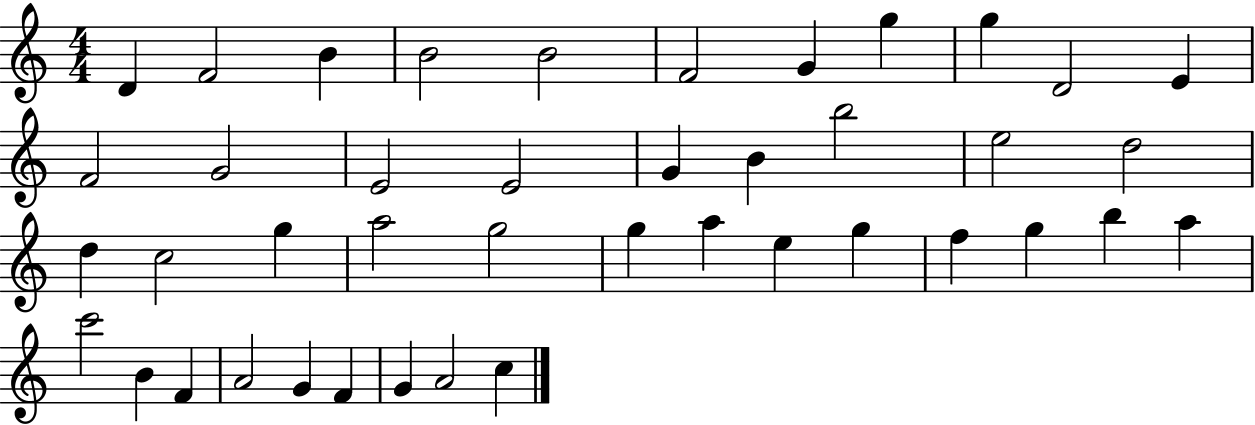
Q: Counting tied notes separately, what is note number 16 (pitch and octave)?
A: G4